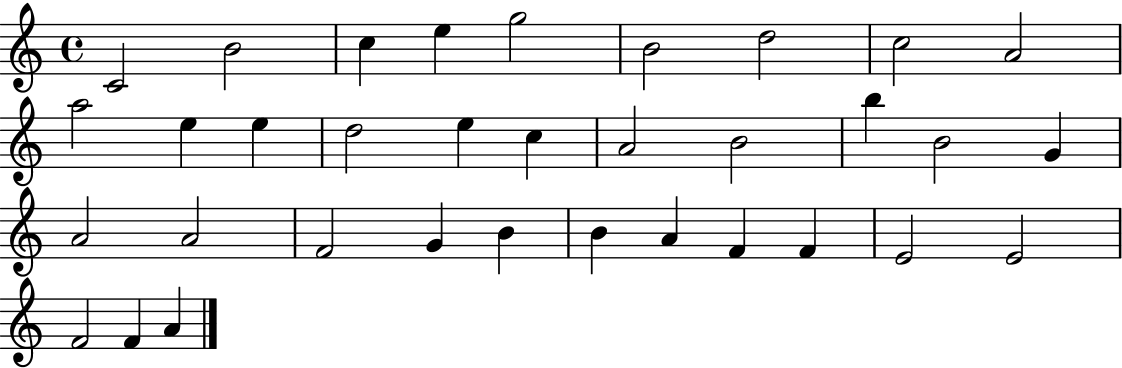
{
  \clef treble
  \time 4/4
  \defaultTimeSignature
  \key c \major
  c'2 b'2 | c''4 e''4 g''2 | b'2 d''2 | c''2 a'2 | \break a''2 e''4 e''4 | d''2 e''4 c''4 | a'2 b'2 | b''4 b'2 g'4 | \break a'2 a'2 | f'2 g'4 b'4 | b'4 a'4 f'4 f'4 | e'2 e'2 | \break f'2 f'4 a'4 | \bar "|."
}